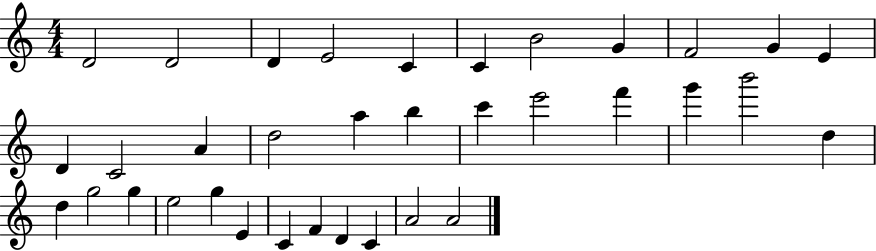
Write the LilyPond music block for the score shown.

{
  \clef treble
  \numericTimeSignature
  \time 4/4
  \key c \major
  d'2 d'2 | d'4 e'2 c'4 | c'4 b'2 g'4 | f'2 g'4 e'4 | \break d'4 c'2 a'4 | d''2 a''4 b''4 | c'''4 e'''2 f'''4 | g'''4 b'''2 d''4 | \break d''4 g''2 g''4 | e''2 g''4 e'4 | c'4 f'4 d'4 c'4 | a'2 a'2 | \break \bar "|."
}